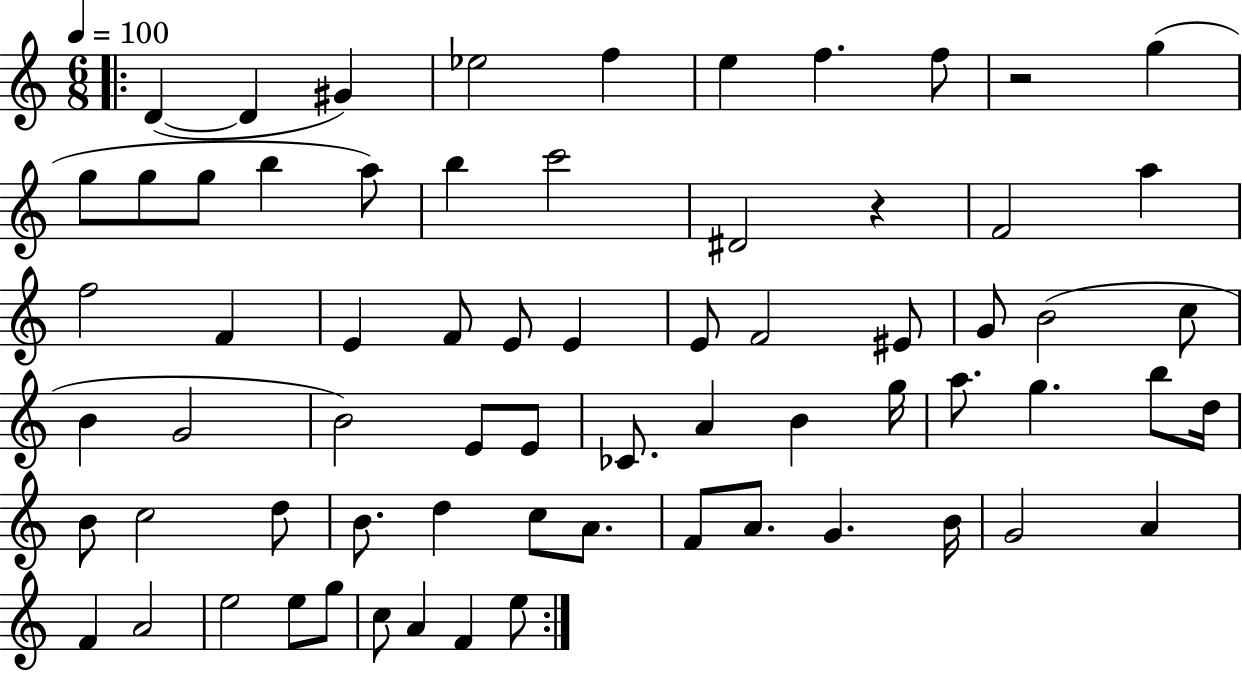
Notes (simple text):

D4/q D4/q G#4/q Eb5/h F5/q E5/q F5/q. F5/e R/h G5/q G5/e G5/e G5/e B5/q A5/e B5/q C6/h D#4/h R/q F4/h A5/q F5/h F4/q E4/q F4/e E4/e E4/q E4/e F4/h E#4/e G4/e B4/h C5/e B4/q G4/h B4/h E4/e E4/e Cb4/e. A4/q B4/q G5/s A5/e. G5/q. B5/e D5/s B4/e C5/h D5/e B4/e. D5/q C5/e A4/e. F4/e A4/e. G4/q. B4/s G4/h A4/q F4/q A4/h E5/h E5/e G5/e C5/e A4/q F4/q E5/e